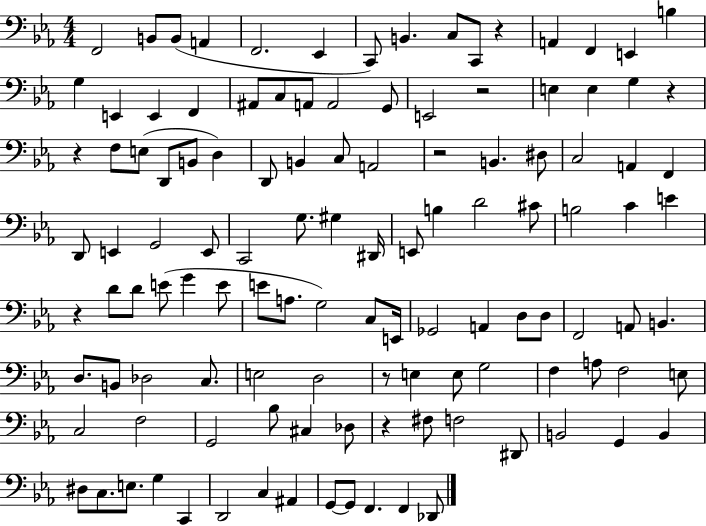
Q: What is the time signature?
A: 4/4